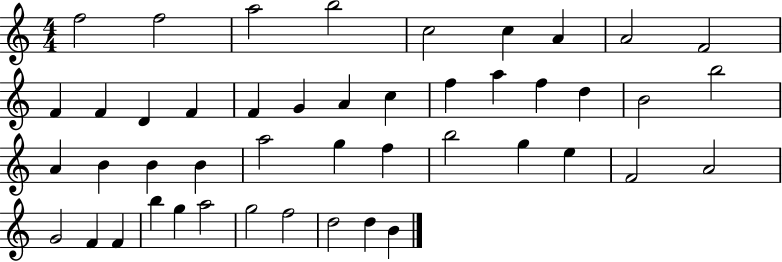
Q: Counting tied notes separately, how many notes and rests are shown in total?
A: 46